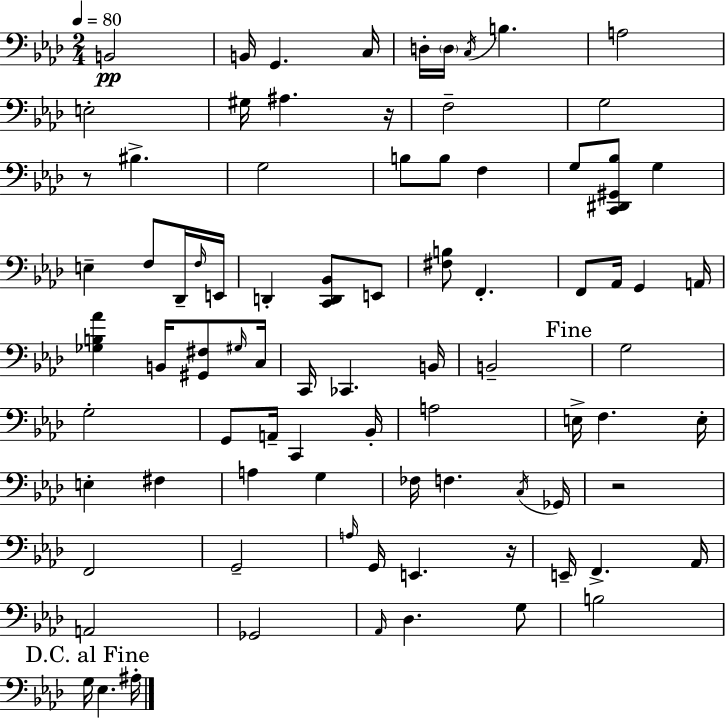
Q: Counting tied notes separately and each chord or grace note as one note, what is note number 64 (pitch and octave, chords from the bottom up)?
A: F2